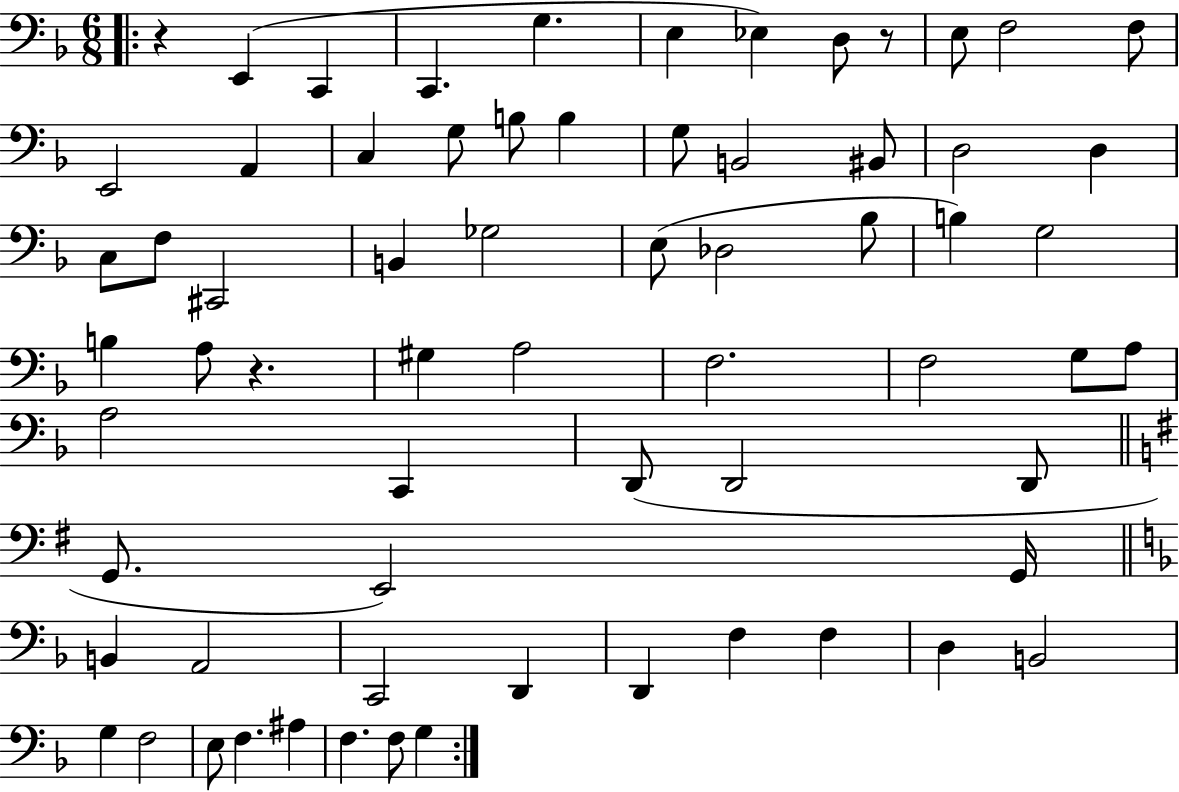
X:1
T:
M:6/8
L:1/8
K:F clef=bass
|: z2 (E,,2 C,,2 | C,,3 G,3 | E,2 _E,2) D, z | E, F,4 F, |
E,,4 A,,2 | C,2 G, =B, =B,2 | G, =B,,4 ^B,, | D,4 D,2 |
C, F, ^C,,4 | =B,,2 _G,4 | (E, _D,4 B, | =B,2) G,4 |
=B,2 A, z3 | ^G,2 A,4 | F,6 | F,4 G, A, |
A,4 C,,2 | (D,, D,,4 D,, ||
K:G clef=bass
G,,3/2 E,,4) G,,/2 ||
K:Dm clef=bass
=B,,2 A,,4 | C,,4 D,,2 | D,,2 F,2 F,2 | D,2 =B,,4 |
G,2 F,4 | E, F,3 ^A,2 | F,3 F, G,2 :|